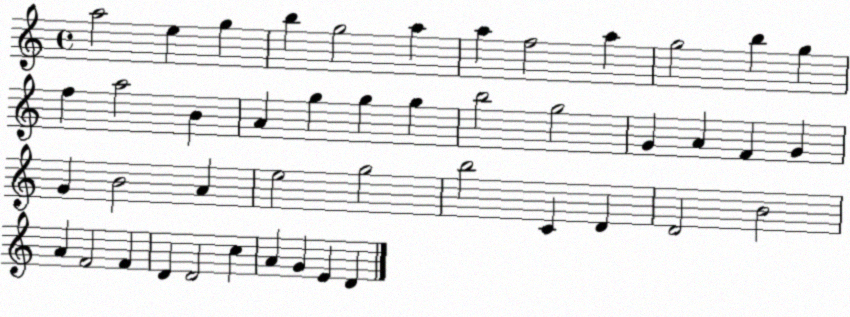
X:1
T:
M:C
L:1/8
K:C
a4 e2 g2 | b2 g4 a2 | a2 f4 a2 | g4 b2 g2 |
f2 a4 B2 | A2 g2 g2 g2 | b4 g4 | G2 A2 F2 G2 |
G2 B4 A2 | e4 g4 | b4 C2 D2 | D4 B4 |
A2 F4 F2 | D2 D4 c2 | A2 G2 E2 D2 |]